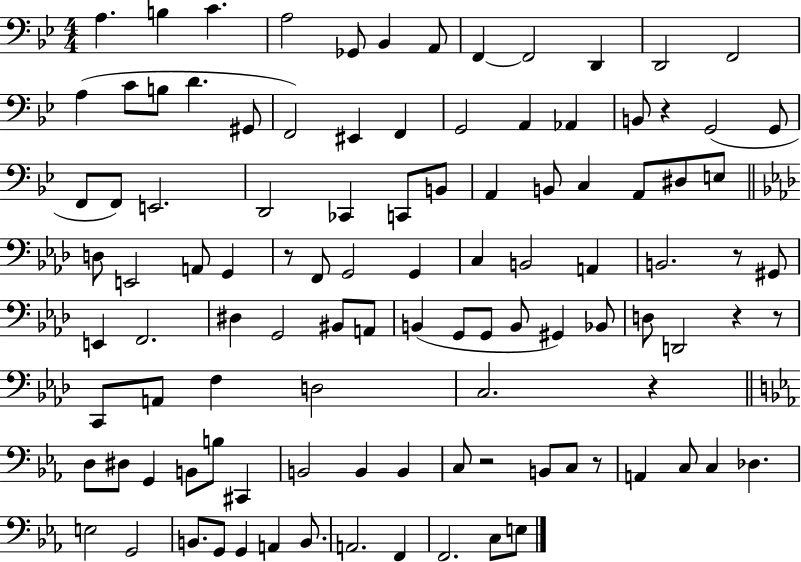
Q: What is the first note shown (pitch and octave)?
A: A3